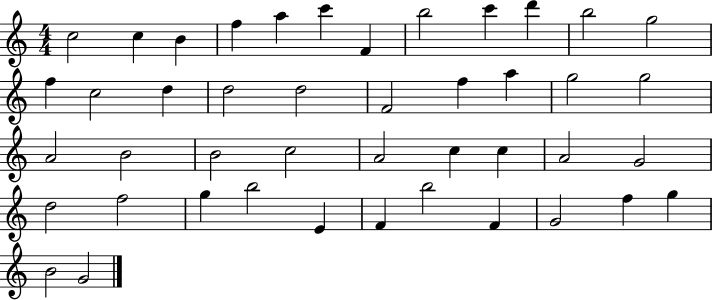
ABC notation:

X:1
T:
M:4/4
L:1/8
K:C
c4 c2 B2 | f2 a2 c'2 F2 | b4 c'2 d'2 | b4 g4 |
f2 c4 d2 | d4 d4 | F4 f2 a2 | g4 g4 |
A4 B4 | B4 c4 | A4 c2 c2 | A4 G4 |
d4 f4 | g2 b4 E2 | F2 b4 F2 | G4 f2 g2 |
B4 G4 |]